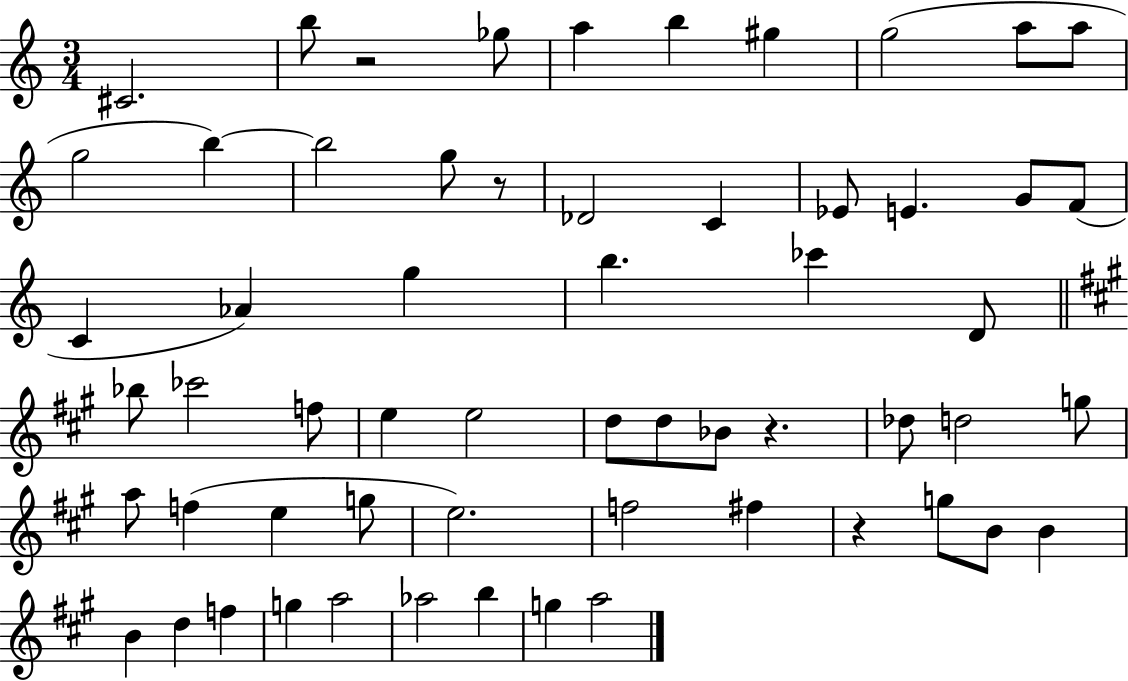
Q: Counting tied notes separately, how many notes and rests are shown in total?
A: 59